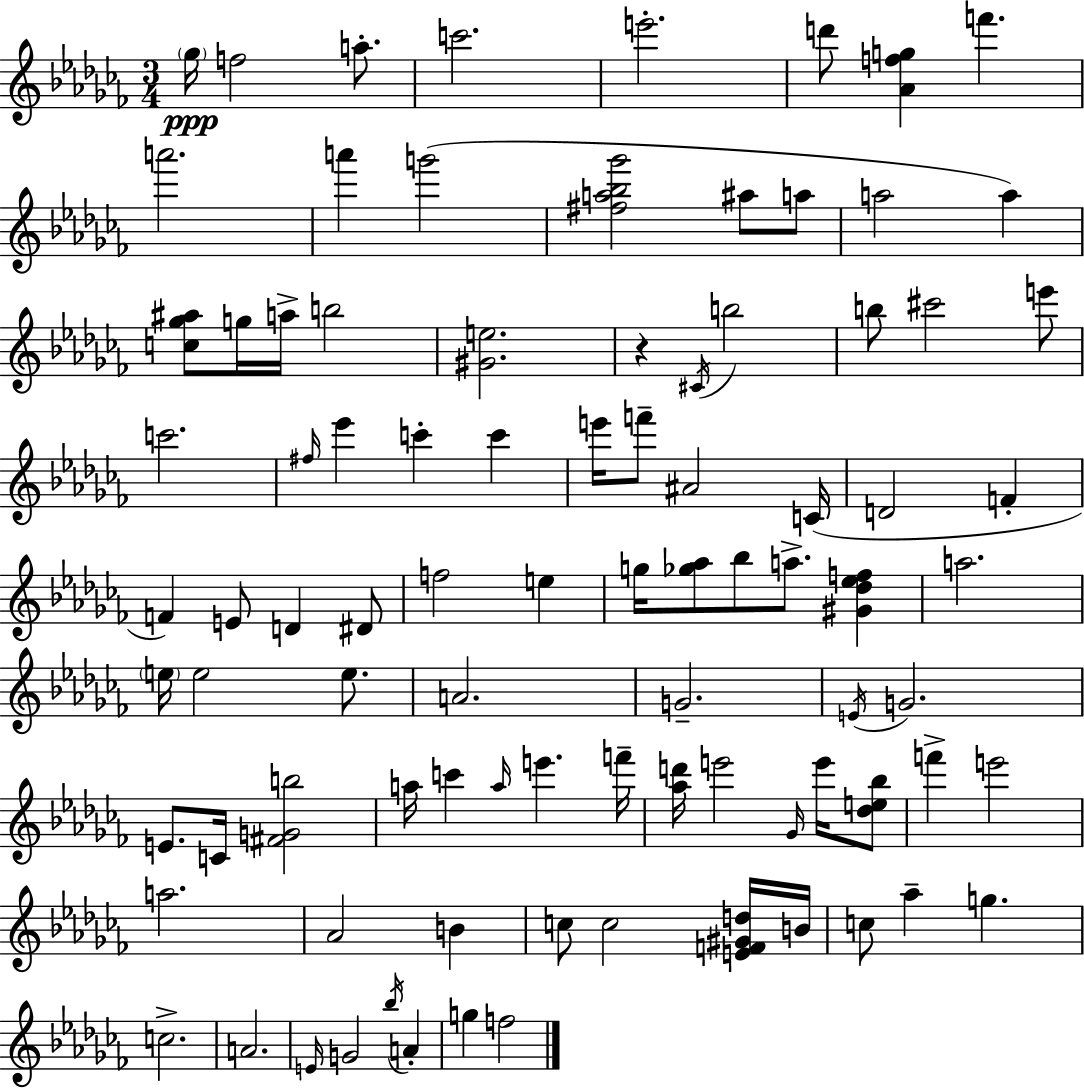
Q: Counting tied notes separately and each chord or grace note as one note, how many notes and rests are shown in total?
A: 90